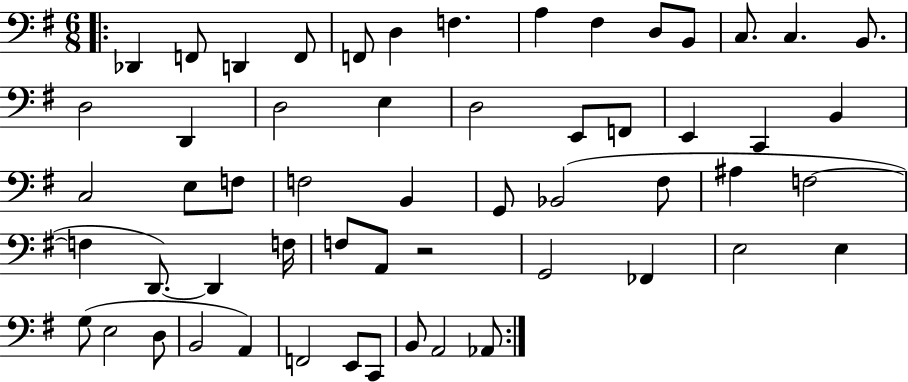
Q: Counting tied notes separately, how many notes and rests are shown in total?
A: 56